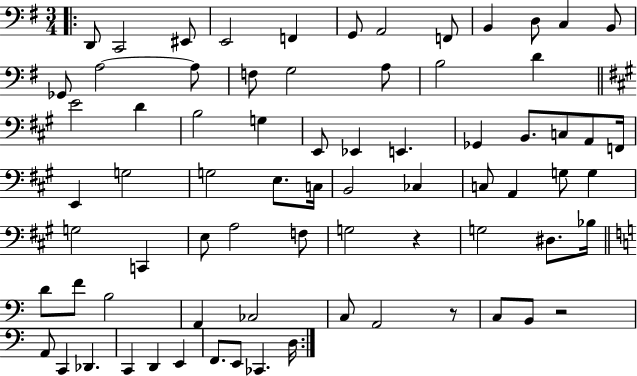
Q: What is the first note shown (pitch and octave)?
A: D2